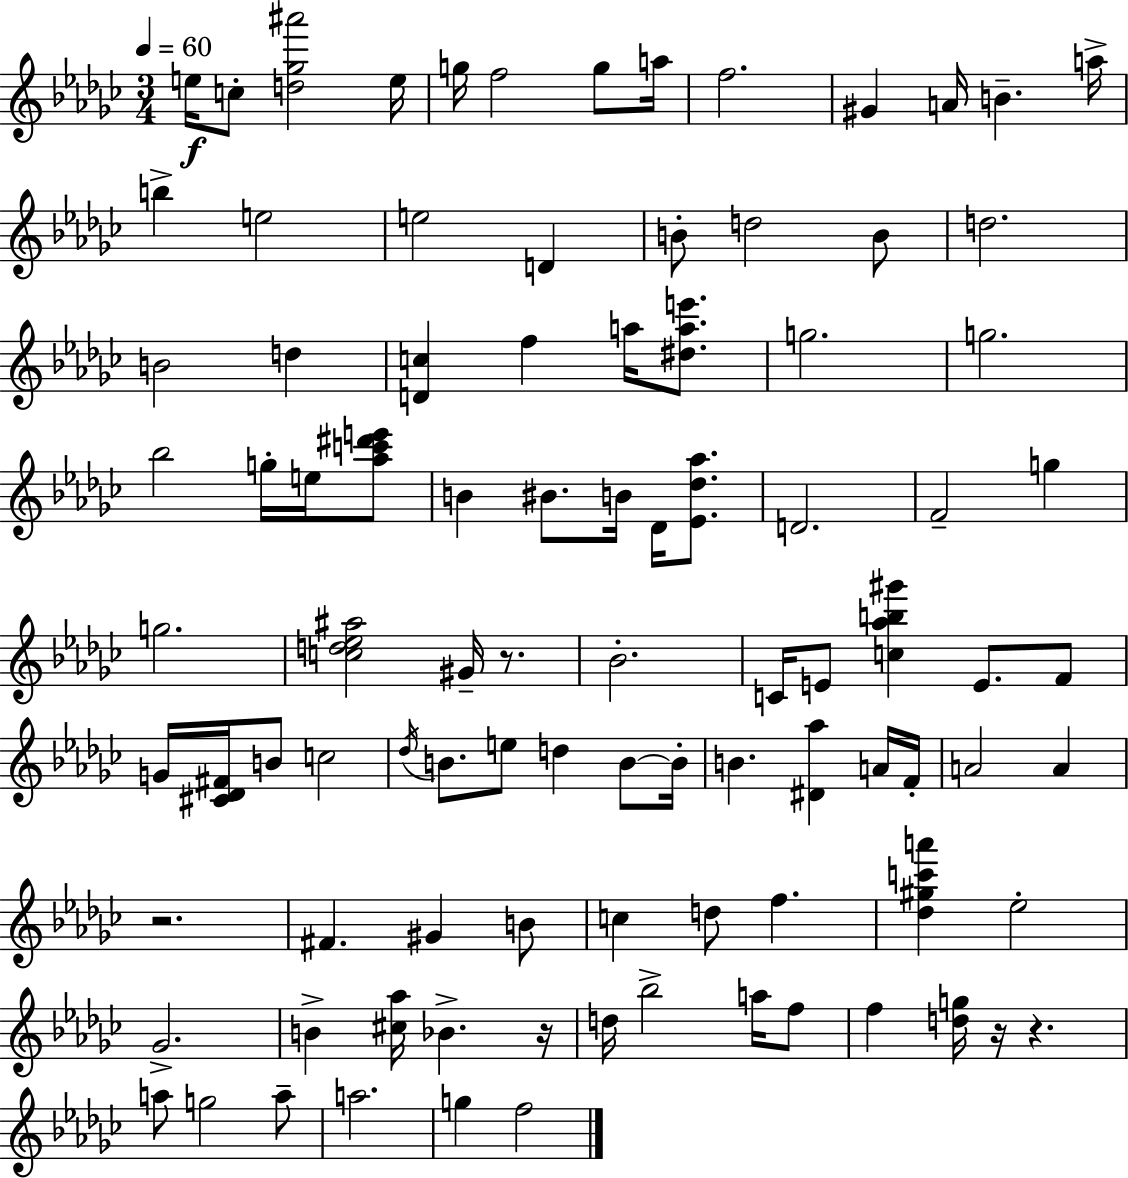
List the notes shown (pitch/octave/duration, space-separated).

E5/s C5/e [D5,Gb5,A#6]/h E5/s G5/s F5/h G5/e A5/s F5/h. G#4/q A4/s B4/q. A5/s B5/q E5/h E5/h D4/q B4/e D5/h B4/e D5/h. B4/h D5/q [D4,C5]/q F5/q A5/s [D#5,A5,E6]/e. G5/h. G5/h. Bb5/h G5/s E5/s [Ab5,C6,D#6,E6]/e B4/q B#4/e. B4/s Db4/s [Eb4,Db5,Ab5]/e. D4/h. F4/h G5/q G5/h. [C5,D5,Eb5,A#5]/h G#4/s R/e. Bb4/h. C4/s E4/e [C5,Ab5,B5,G#6]/q E4/e. F4/e G4/s [C#4,Db4,F#4]/s B4/e C5/h {Db5/s} B4/e. E5/e D5/q B4/e B4/s B4/q. [D#4,Ab5]/q A4/s F4/s A4/h A4/q R/h. F#4/q. G#4/q B4/e C5/q D5/e F5/q. [Db5,G#5,C6,A6]/q Eb5/h Gb4/h. B4/q [C#5,Ab5]/s Bb4/q. R/s D5/s Bb5/h A5/s F5/e F5/q [D5,G5]/s R/s R/q. A5/e G5/h A5/e A5/h. G5/q F5/h